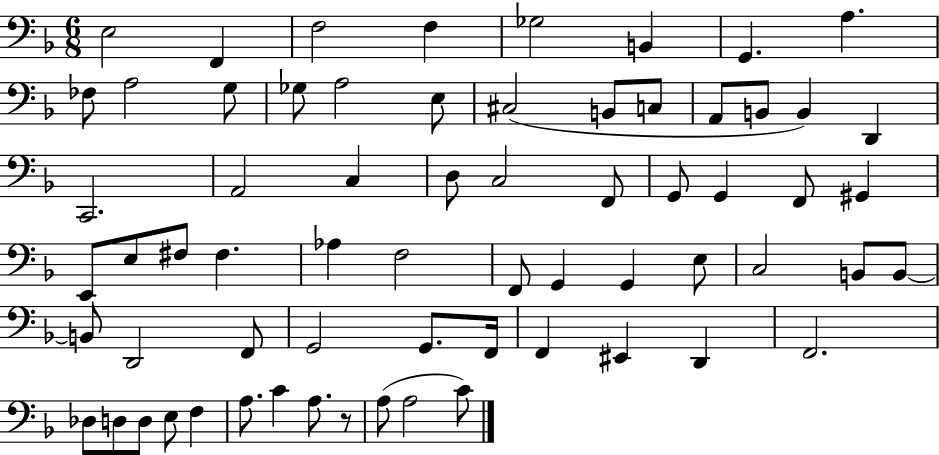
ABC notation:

X:1
T:
M:6/8
L:1/8
K:F clef=bass
E,4 F,,2 | F,4 F,2 | _G,4 =B,,2 | G,,3 A,3 |
_F, A,4 G, | _G, A,4 E, | (^C,4 =B,, =C, | A,, =B,, =B,,2) D,,2 |
C,,6 | A,,4 C,2 | D, C,4 F,, | G,, G,,2 F,, ^G,,2 |
E,, E, ^F, ^F,3 | _A,2 F,4 | F,, G,,2 G,,2 E, | C,4 =B,, =B,,- |
=B,, D,,4 F,, | G,,4 G,,3/2 F,,/2 | F,,2 ^E,,2 D,,2 | F,,6 |
_D, =D, =D, E, F,2 | A,3/2 C2 A,3/2 z | (A, A,4 C) |]